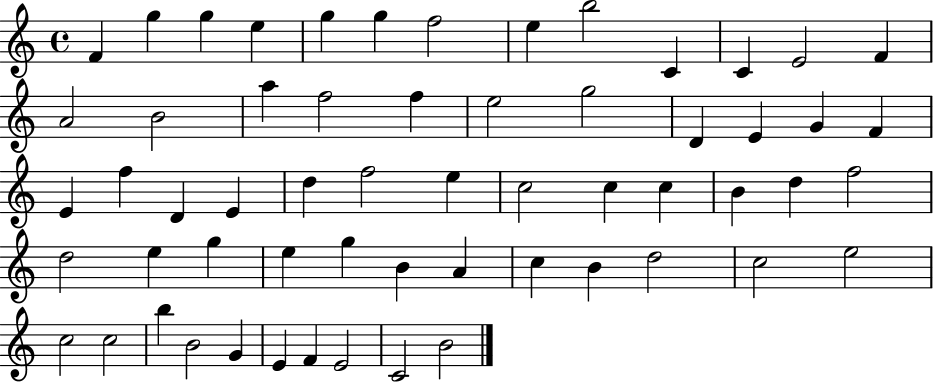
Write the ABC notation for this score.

X:1
T:
M:C
L:1/8
K:C
F2 g2 g2 e2 | g2 g2 f4 | e2 b4 C2 | C2 E4 F2 |
A4 B4 | a2 f4 f2 | e4 g4 | D2 E2 G2 F2 |
E2 f2 D2 E2 | d2 f4 e2 | c4 c2 c2 | B2 d2 f4 |
d4 e2 g2 | e2 g2 B2 A2 | c2 B2 d4 | c4 e4 |
c4 c4 | b2 B4 G2 | E2 F2 E4 | C4 B4 |]